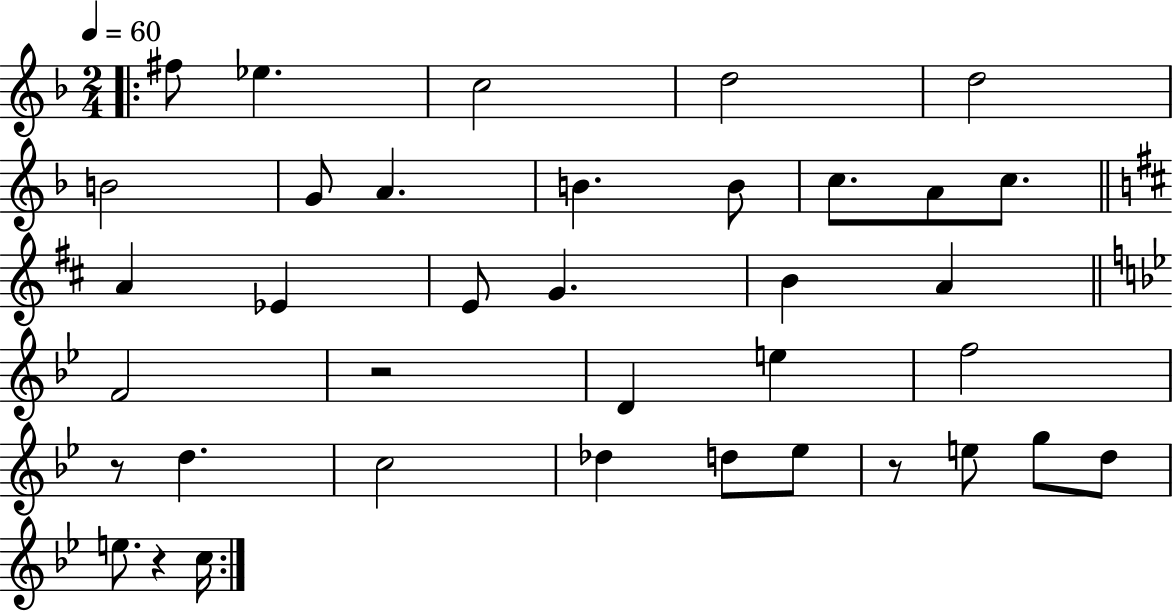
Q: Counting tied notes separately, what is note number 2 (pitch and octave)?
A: Eb5